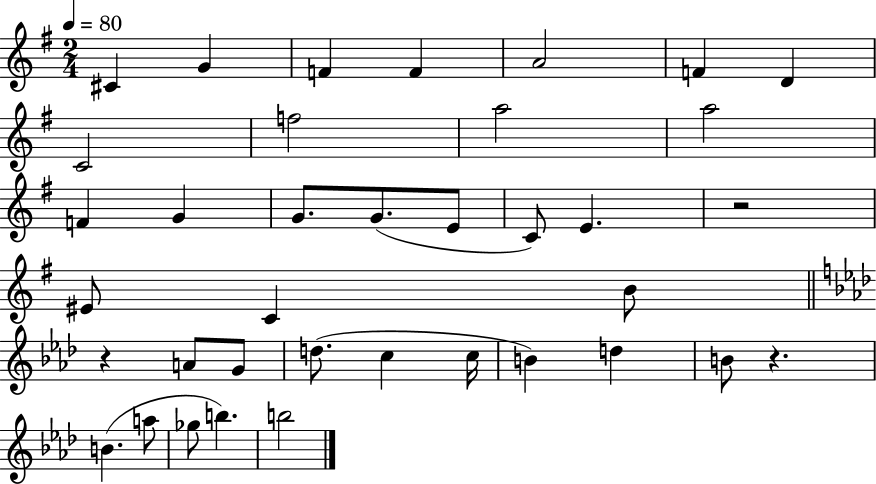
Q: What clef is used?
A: treble